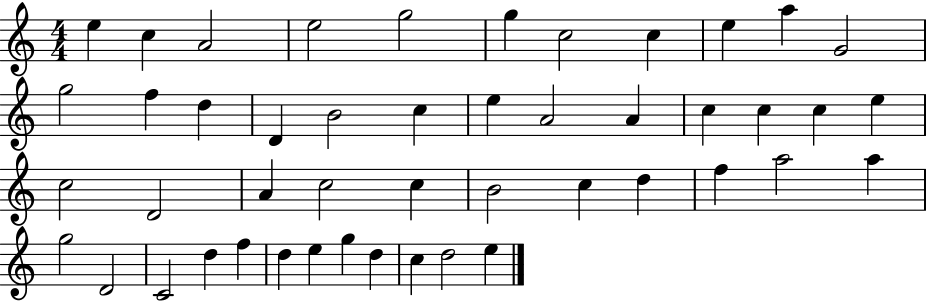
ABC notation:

X:1
T:
M:4/4
L:1/8
K:C
e2 c2 A4 | e4 g4 | g2 c4 c2 | e2 a2 G4 |
g4 f2 d2 | D2 B4 c2 | e2 A4 A2 | c2 c2 c2 e2 |
c4 D4 | A2 c4 c2 | B4 c2 d2 | f2 a4 a2 |
g4 D4 | C4 d2 f2 | d2 e2 g2 d2 | c2 d4 e2 |]